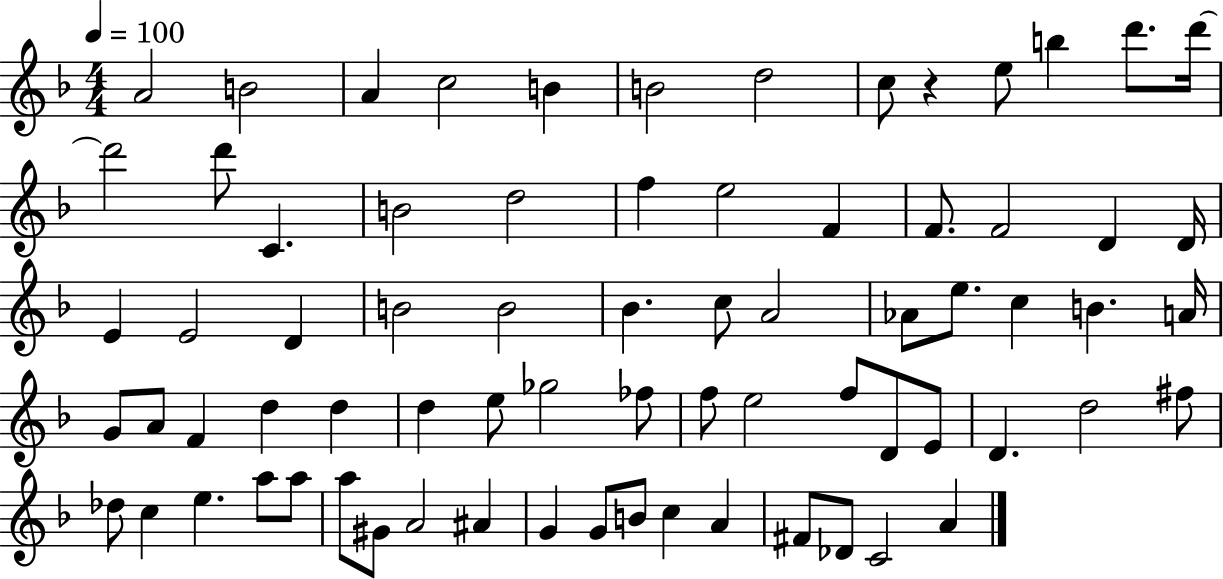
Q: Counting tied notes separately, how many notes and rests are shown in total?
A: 73